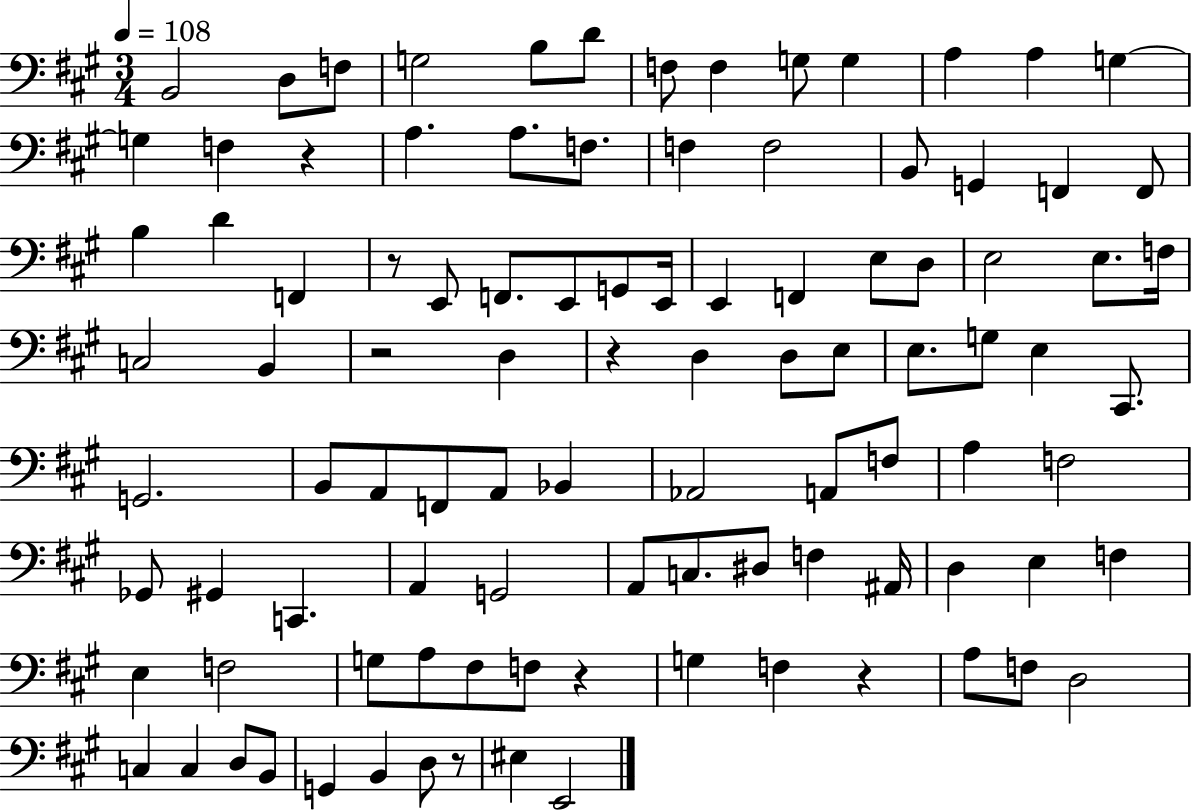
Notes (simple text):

B2/h D3/e F3/e G3/h B3/e D4/e F3/e F3/q G3/e G3/q A3/q A3/q G3/q G3/q F3/q R/q A3/q. A3/e. F3/e. F3/q F3/h B2/e G2/q F2/q F2/e B3/q D4/q F2/q R/e E2/e F2/e. E2/e G2/e E2/s E2/q F2/q E3/e D3/e E3/h E3/e. F3/s C3/h B2/q R/h D3/q R/q D3/q D3/e E3/e E3/e. G3/e E3/q C#2/e. G2/h. B2/e A2/e F2/e A2/e Bb2/q Ab2/h A2/e F3/e A3/q F3/h Gb2/e G#2/q C2/q. A2/q G2/h A2/e C3/e. D#3/e F3/q A#2/s D3/q E3/q F3/q E3/q F3/h G3/e A3/e F#3/e F3/e R/q G3/q F3/q R/q A3/e F3/e D3/h C3/q C3/q D3/e B2/e G2/q B2/q D3/e R/e E#3/q E2/h